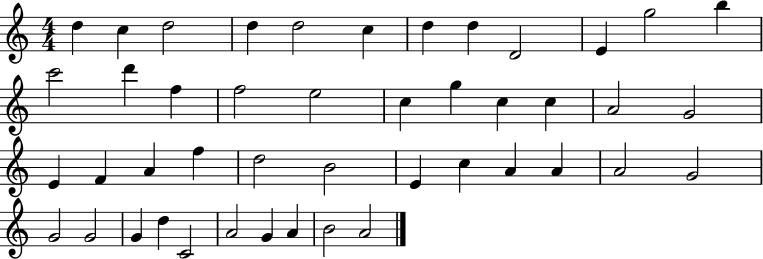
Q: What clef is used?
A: treble